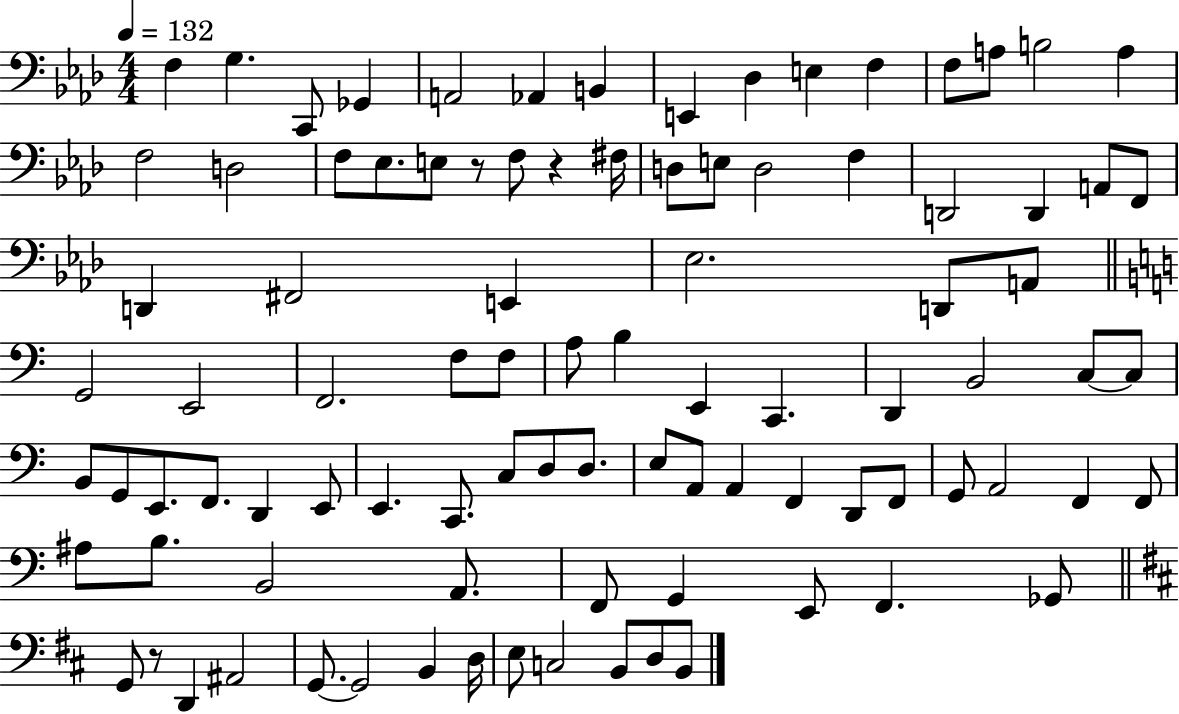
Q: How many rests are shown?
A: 3